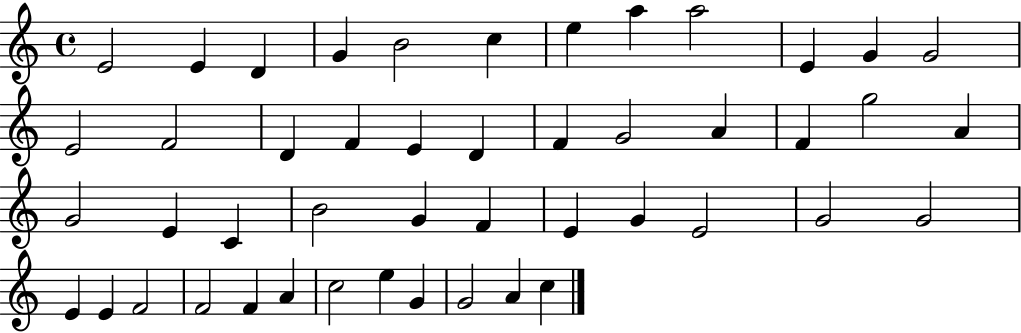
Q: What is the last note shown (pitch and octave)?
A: C5